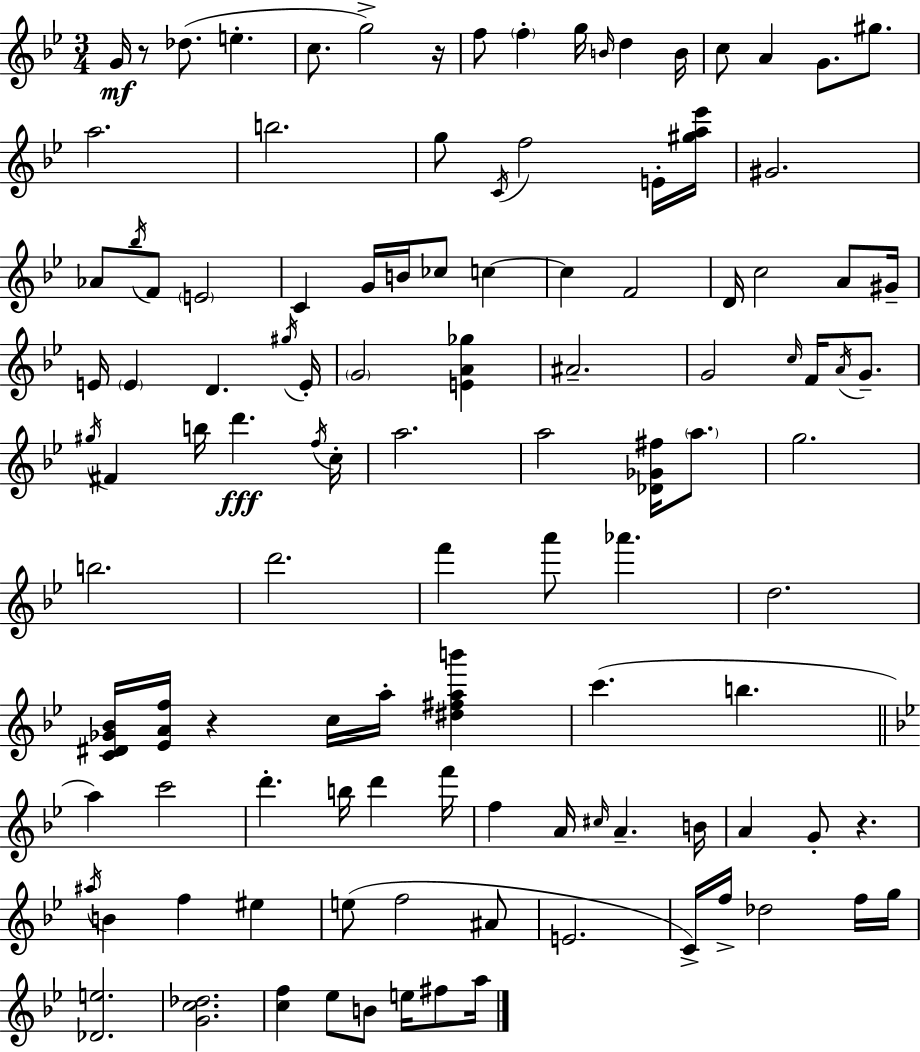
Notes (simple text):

G4/s R/e Db5/e. E5/q. C5/e. G5/h R/s F5/e F5/q G5/s {B4/s} D5/q B4/s C5/e A4/q G4/e. G#5/e. A5/h. B5/h. G5/e {C4/s} F5/h E4/s [G#5,A5,Eb6]/s G#4/h. Ab4/e {Bb5/s} F4/e E4/h C4/q G4/s B4/s Cb5/e C5/q C5/q F4/h D4/s C5/h A4/e G#4/s E4/s E4/q D4/q. {G#5/s} E4/s G4/h [E4,A4,Gb5]/q A#4/h. G4/h {C5/s} F4/s {A4/s} G4/e. {G#5/s} F#4/q B5/s D6/q. {F5/s} C5/s A5/h. A5/h [Db4,Gb4,F#5]/s A5/e. G5/h. B5/h. D6/h. F6/q A6/e Ab6/q. D5/h. [C4,D#4,Gb4,Bb4]/s [Eb4,A4,F5]/s R/q C5/s A5/s [D#5,F#5,A5,B6]/q C6/q. B5/q. A5/q C6/h D6/q. B5/s D6/q F6/s F5/q A4/s {C#5/s} A4/q. B4/s A4/q G4/e R/q. {A#5/s} B4/q F5/q E#5/q E5/e F5/h A#4/e E4/h. C4/s F5/s Db5/h F5/s G5/s [Db4,E5]/h. [G4,C5,Db5]/h. [C5,F5]/q Eb5/e B4/e E5/s F#5/e A5/s